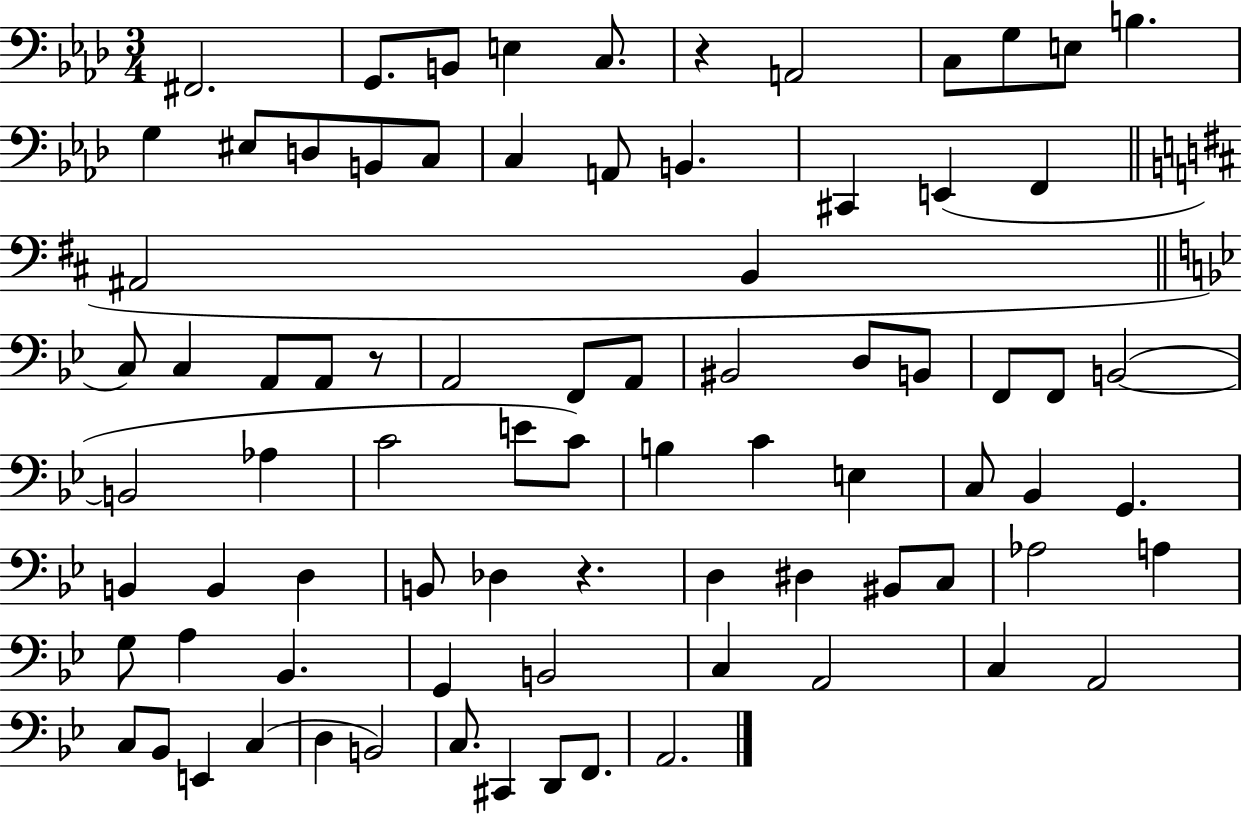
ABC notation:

X:1
T:
M:3/4
L:1/8
K:Ab clef=bass
^F,,6 | G,,3/2 =B,, =E,2 C,3/2 | z2 =A,,4 | C, G, =E, =B,3 |
G,2 ^E, =D, =B,, C, | C,2 =A,, =B,,3 | ^C,,2 (=E,,2 F,,2 ||
K:D clef=bass
^A,,4 B,,2 ||
K:Gm clef=bass
C,) C,2 A,, A,, z | A,,4 F,, A,, | ^B,,4 D, =B,, | F,, F,, (=B,,4- |
=B,,4 _A,2 | C4 =E C) | =B,2 C2 =E,2 | C, B,,2 G,,3 |
=B,,2 =B,,2 D,2 | =B,, _D,2 z3 | D,2 ^D,2 ^B,, C, | _A,4 =A,2 |
G, A,2 B,,3 | G,,2 =B,,4 | C,2 A,,4 | C,2 A,,4 |
C, B,, =E,,2 (C,2 | D,2 =B,,4) | C,3/2 ^C,,2 D,, F,,3/2 | A,,6 |]